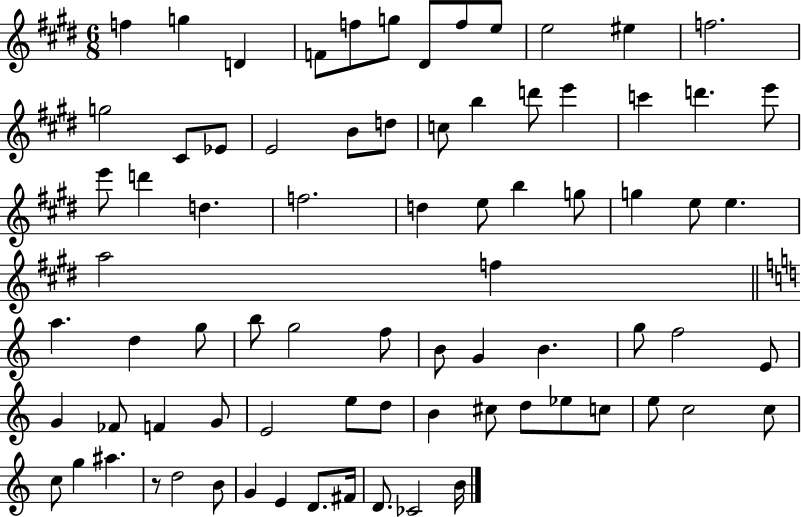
{
  \clef treble
  \numericTimeSignature
  \time 6/8
  \key e \major
  f''4 g''4 d'4 | f'8 f''8 g''8 dis'8 f''8 e''8 | e''2 eis''4 | f''2. | \break g''2 cis'8 ees'8 | e'2 b'8 d''8 | c''8 b''4 d'''8 e'''4 | c'''4 d'''4. e'''8 | \break e'''8 d'''4 d''4. | f''2. | d''4 e''8 b''4 g''8 | g''4 e''8 e''4. | \break a''2 f''4 | \bar "||" \break \key a \minor a''4. d''4 g''8 | b''8 g''2 f''8 | b'8 g'4 b'4. | g''8 f''2 e'8 | \break g'4 fes'8 f'4 g'8 | e'2 e''8 d''8 | b'4 cis''8 d''8 ees''8 c''8 | e''8 c''2 c''8 | \break c''8 g''4 ais''4. | r8 d''2 b'8 | g'4 e'4 d'8. fis'16 | d'8. ces'2 b'16 | \break \bar "|."
}